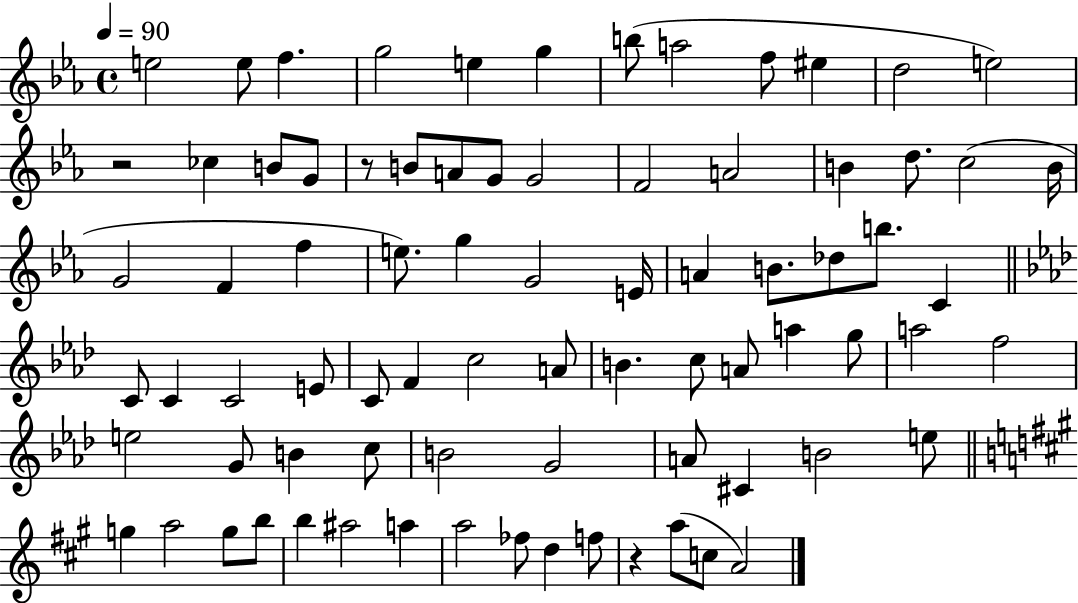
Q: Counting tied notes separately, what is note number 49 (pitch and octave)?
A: A5